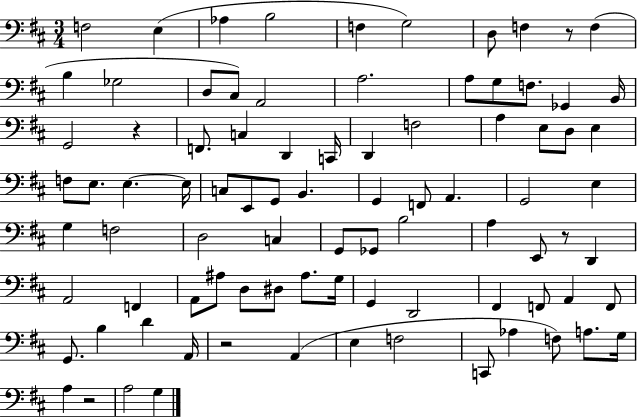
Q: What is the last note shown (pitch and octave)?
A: G3